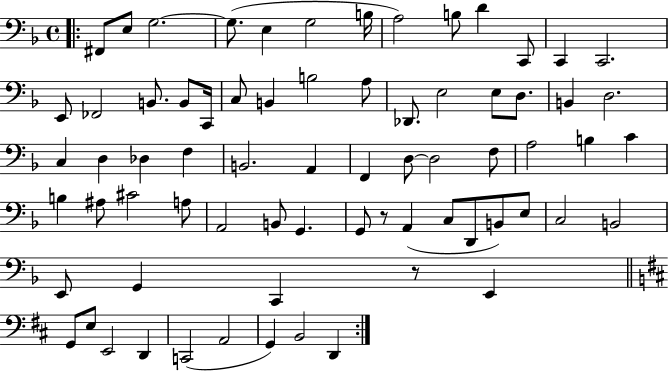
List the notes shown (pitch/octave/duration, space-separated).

F#2/e E3/e G3/h. G3/e. E3/q G3/h B3/s A3/h B3/e D4/q C2/e C2/q C2/h. E2/e Fb2/h B2/e. B2/e C2/s C3/e B2/q B3/h A3/e Db2/e. E3/h E3/e D3/e. B2/q D3/h. C3/q D3/q Db3/q F3/q B2/h. A2/q F2/q D3/e D3/h F3/e A3/h B3/q C4/q B3/q A#3/e C#4/h A3/e A2/h B2/e G2/q. G2/e R/e A2/q C3/e D2/e B2/e E3/e C3/h B2/h E2/e G2/q C2/q R/e E2/q G2/e E3/e E2/h D2/q C2/h A2/h G2/q B2/h D2/q